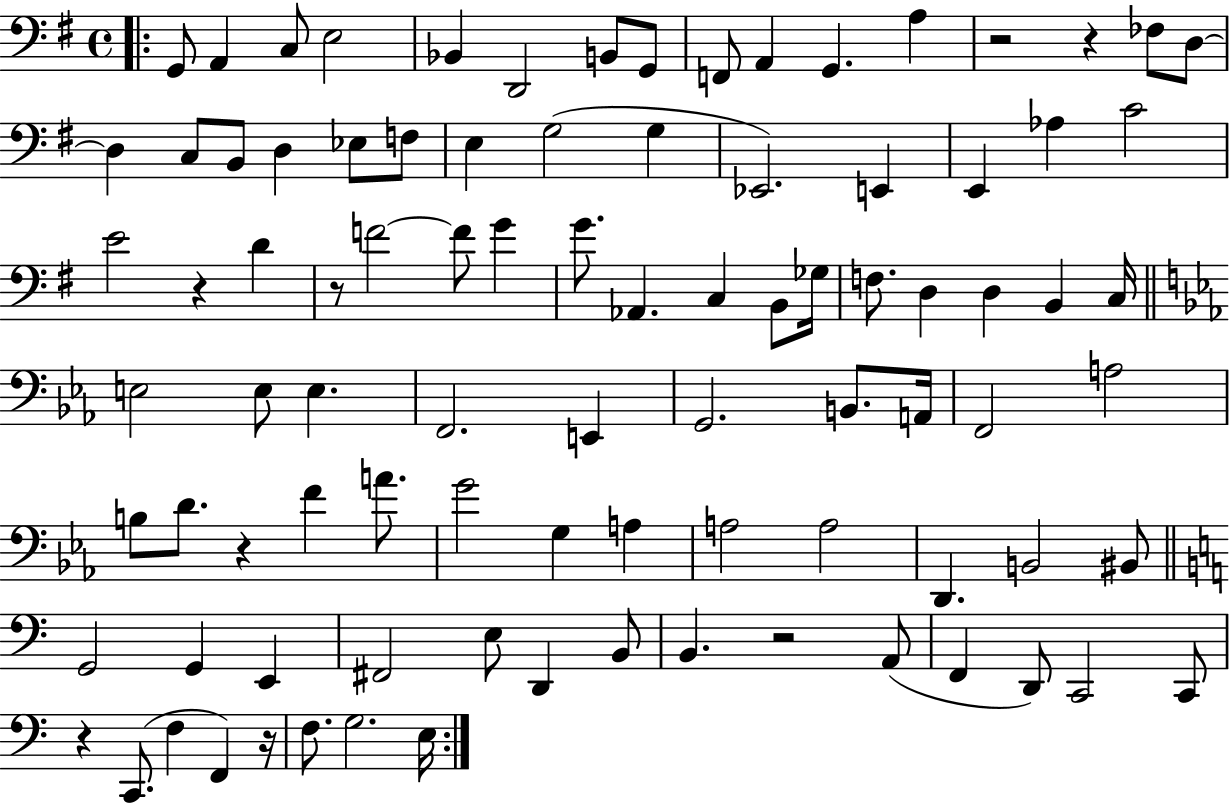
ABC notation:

X:1
T:
M:C
L:1/8
K:G clef=bass
|: G,, A,,2 C, E,4 | _B,,2 D,,4 =B,, G,, | =F,, A,,2 G,,3 A,2 | z4 z2 _F, D,- |
D,2 C, B,, D,2 _E, =F, | E,2 (G,4 G,2 | _E,,6) =E,,2 | E,,2 _A,2 C4 |
E4 z2 D2 | z =F4- =F G2 | G3/2 _A,,3 C,2 B,, _G,/2 | =F,3/2 D,2 D,2 B,,2 C,/2 ||
K:Eb clef=bass
=E,4 =E, =E,3 | F,,6 =E,,2 | G,,6 =B,,3/2 =A,,/2 | F,,4 =A,4 |
=B, D3/2 z2 F2 =A3/2 | G4 G,2 =A,2 | =A,4 =A,4 | D,,3 =B,,4 ^B,, ||
K:C clef=bass
G,,4 G,,2 E,,2 | ^F,,4 E, D,,2 B,, | B,,3 z4 (A,, | F,,2 D,,) C,,4 C,, |
z2 (C,,3/2 F,2 F,,2) z/2 | F,3/2 G,6 E,/2 :|